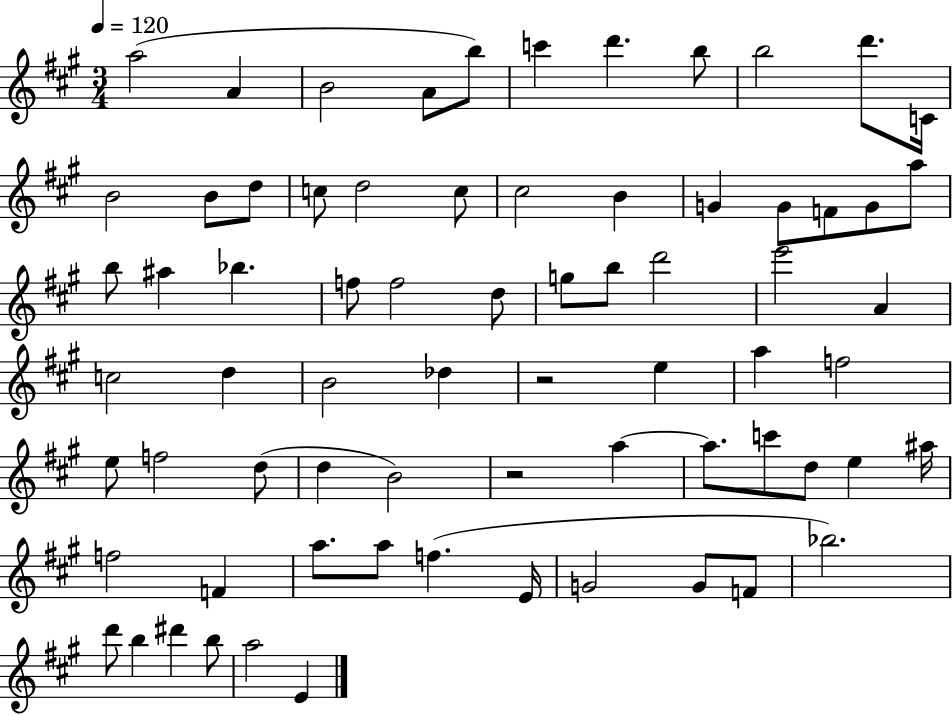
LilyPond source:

{
  \clef treble
  \numericTimeSignature
  \time 3/4
  \key a \major
  \tempo 4 = 120
  a''2( a'4 | b'2 a'8 b''8) | c'''4 d'''4. b''8 | b''2 d'''8. c'16 | \break b'2 b'8 d''8 | c''8 d''2 c''8 | cis''2 b'4 | g'4 g'8 f'8 g'8 a''8 | \break b''8 ais''4 bes''4. | f''8 f''2 d''8 | g''8 b''8 d'''2 | e'''2 a'4 | \break c''2 d''4 | b'2 des''4 | r2 e''4 | a''4 f''2 | \break e''8 f''2 d''8( | d''4 b'2) | r2 a''4~ | a''8. c'''8 d''8 e''4 ais''16 | \break f''2 f'4 | a''8. a''8 f''4.( e'16 | g'2 g'8 f'8 | bes''2.) | \break d'''8 b''4 dis'''4 b''8 | a''2 e'4 | \bar "|."
}